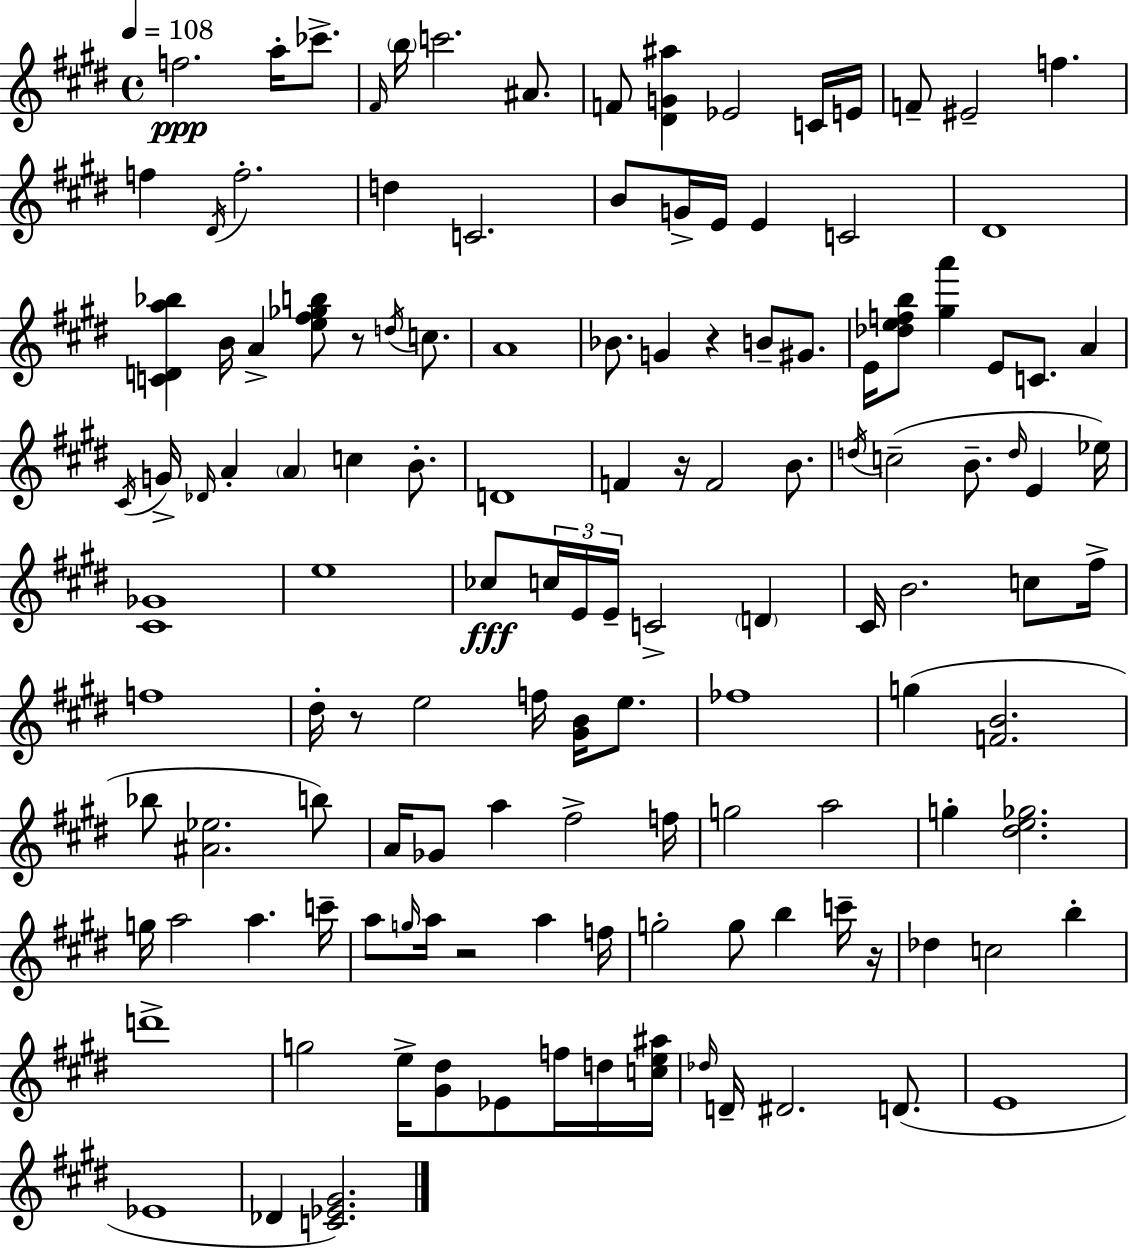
{
  \clef treble
  \time 4/4
  \defaultTimeSignature
  \key e \major
  \tempo 4 = 108
  f''2.\ppp a''16-. ces'''8.-> | \grace { fis'16 } \parenthesize b''16 c'''2. ais'8. | f'8 <dis' g' ais''>4 ees'2 c'16 e'16 | f'8-- eis'2-- f''4. | \break f''4 \acciaccatura { dis'16 } f''2.-. | d''4 c'2. | b'8 g'16-> e'16 e'4 c'2 | dis'1 | \break <c' d' a'' bes''>4 b'16 a'4-> <e'' fis'' ges'' b''>8 r8 \acciaccatura { d''16 } c''8. | a'1 | bes'8. g'4 r4 b'8-- gis'8. | e'16 <des'' e'' f'' b''>8 <gis'' a'''>4 e'8 c'8. a'4 | \break \acciaccatura { cis'16 } g'16-> \grace { des'16 } a'4-. \parenthesize a'4 c''4 b'8.-. | d'1 | f'4 r16 f'2 b'8. | \acciaccatura { d''16 }( c''2-- b'8.-- \grace { d''16 } e'4 ees''16) | \break <cis' ges'>1 | e''1 | ces''8\fff \tuplet 3/2 { c''16 e'16 e'16-- } c'2-> \parenthesize d'4 | cis'16 b'2. c''8 fis''16-> | \break f''1 | dis''16-. r8 e''2 f''16 <gis' b'>16 e''8. | fes''1 | g''4( <f' b'>2. | \break bes''8 <ais' ees''>2. b''8) | a'16 ges'8 a''4 fis''2-> f''16 | g''2 a''2 | g''4-. <dis'' e'' ges''>2. | \break g''16 a''2 a''4. c'''16-- | a''8 \grace { g''16 } a''16 r2 a''4 f''16 | g''2-. g''8 b''4 c'''16-- r16 | des''4 c''2 b''4-. | \break d'''1-> | g''2 e''16-> <gis' dis''>8 ees'8 f''16 d''16 <c'' e'' ais''>16 | \grace { des''16 } d'16-- dis'2. d'8.( | e'1 | \break ees'1 | des'4 <c' ees' gis'>2.) | \bar "|."
}